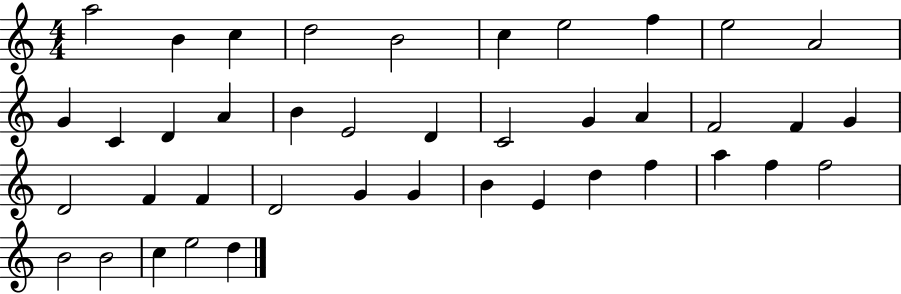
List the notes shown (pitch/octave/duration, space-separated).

A5/h B4/q C5/q D5/h B4/h C5/q E5/h F5/q E5/h A4/h G4/q C4/q D4/q A4/q B4/q E4/h D4/q C4/h G4/q A4/q F4/h F4/q G4/q D4/h F4/q F4/q D4/h G4/q G4/q B4/q E4/q D5/q F5/q A5/q F5/q F5/h B4/h B4/h C5/q E5/h D5/q